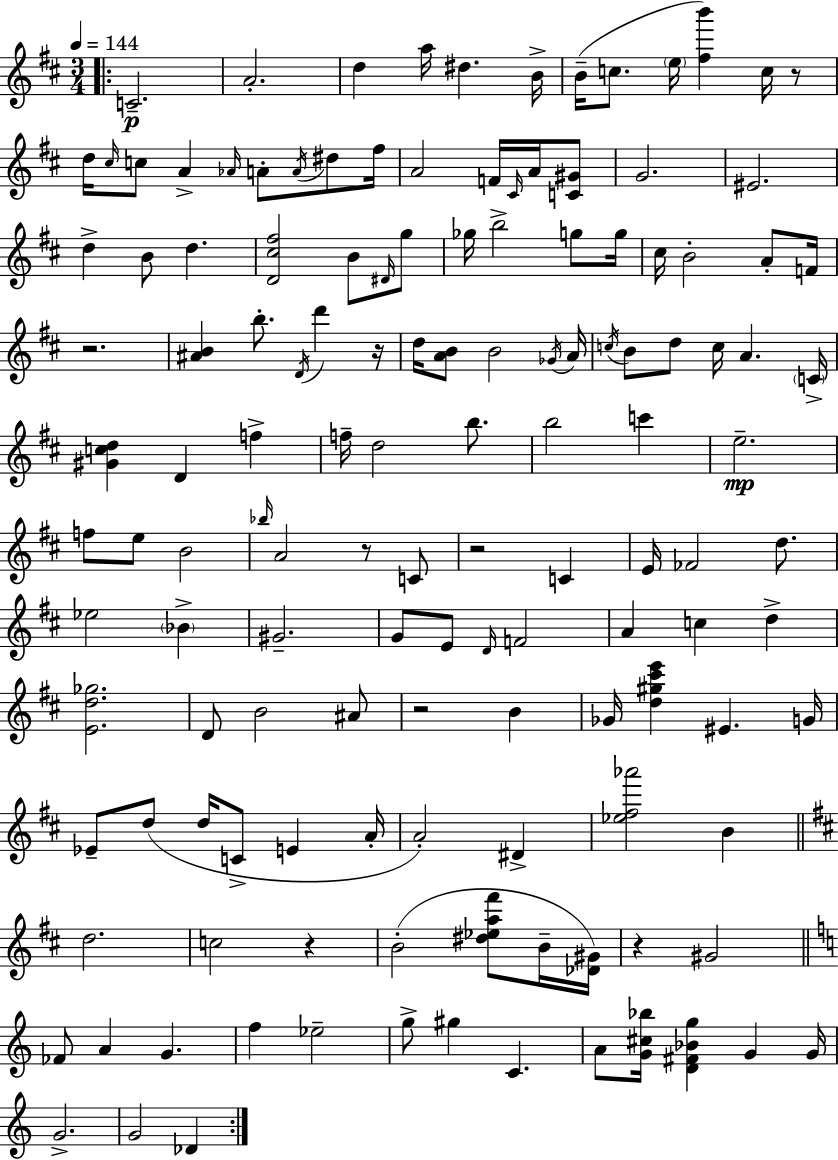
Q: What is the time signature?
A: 3/4